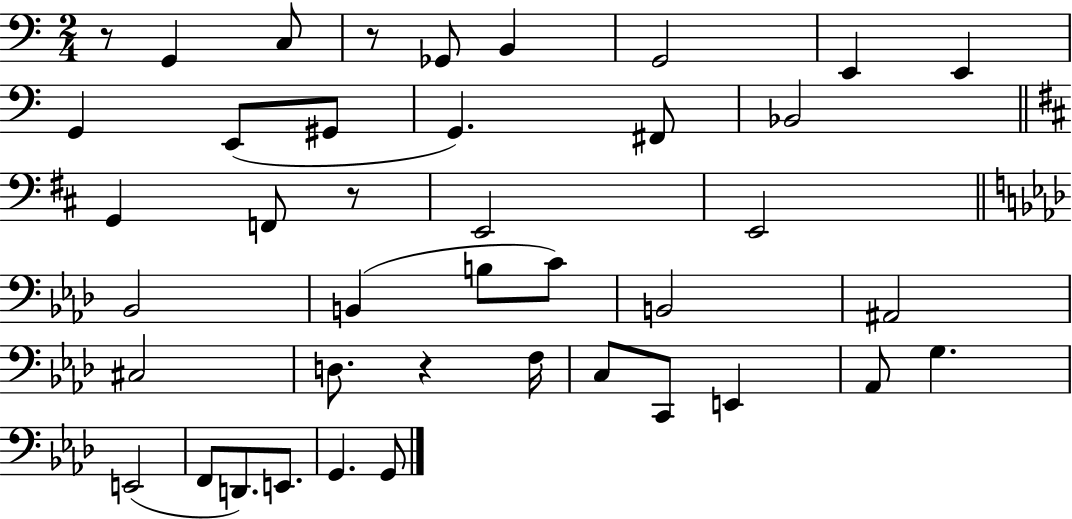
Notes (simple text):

R/e G2/q C3/e R/e Gb2/e B2/q G2/h E2/q E2/q G2/q E2/e G#2/e G2/q. F#2/e Bb2/h G2/q F2/e R/e E2/h E2/h Bb2/h B2/q B3/e C4/e B2/h A#2/h C#3/h D3/e. R/q F3/s C3/e C2/e E2/q Ab2/e G3/q. E2/h F2/e D2/e. E2/e. G2/q. G2/e